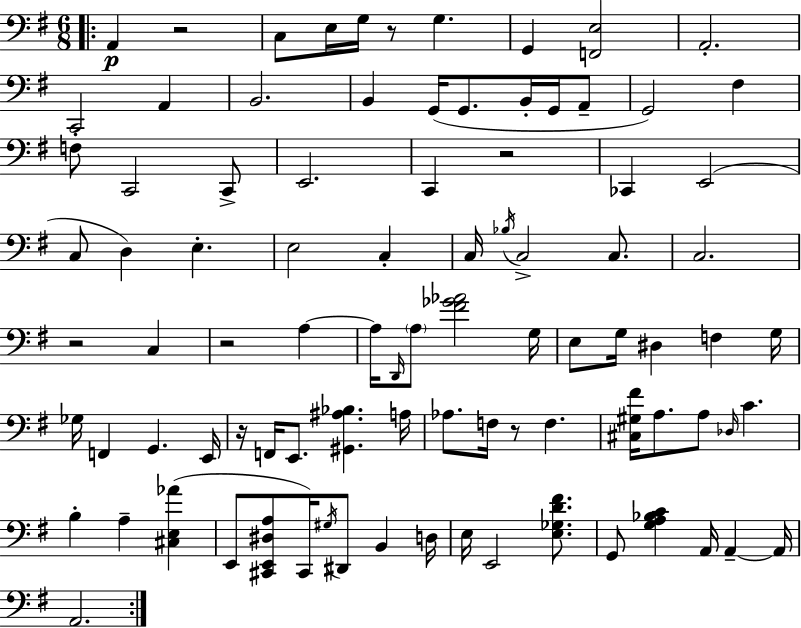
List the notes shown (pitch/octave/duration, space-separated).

A2/q R/h C3/e E3/s G3/s R/e G3/q. G2/q [F2,E3]/h A2/h. C2/h A2/q B2/h. B2/q G2/s G2/e. B2/s G2/s A2/e G2/h F#3/q F3/e C2/h C2/e E2/h. C2/q R/h Cb2/q E2/h C3/e D3/q E3/q. E3/h C3/q C3/s {Bb3/s} C3/h C3/e. C3/h. R/h C3/q R/h A3/q A3/s {D2/s} A3/e [F#4,Gb4,Ab4]/h G3/s E3/e G3/s D#3/q F3/q G3/s Gb3/s F2/q G2/q. E2/s R/s F2/s E2/e. [G#2,A#3,Bb3]/q. A3/s Ab3/e. F3/s R/e F3/q. [C#3,G#3,F#4]/s A3/e. A3/e {Db3/s} C4/q. B3/q A3/q [C#3,E3,Ab4]/q E2/e [C#2,E2,D#3,A3]/e C#2/s {G#3/s} D#2/e B2/q D3/s E3/s E2/h [E3,Gb3,D4,F#4]/e. G2/e [G3,A3,Bb3,C4]/q A2/s A2/q A2/s A2/h.